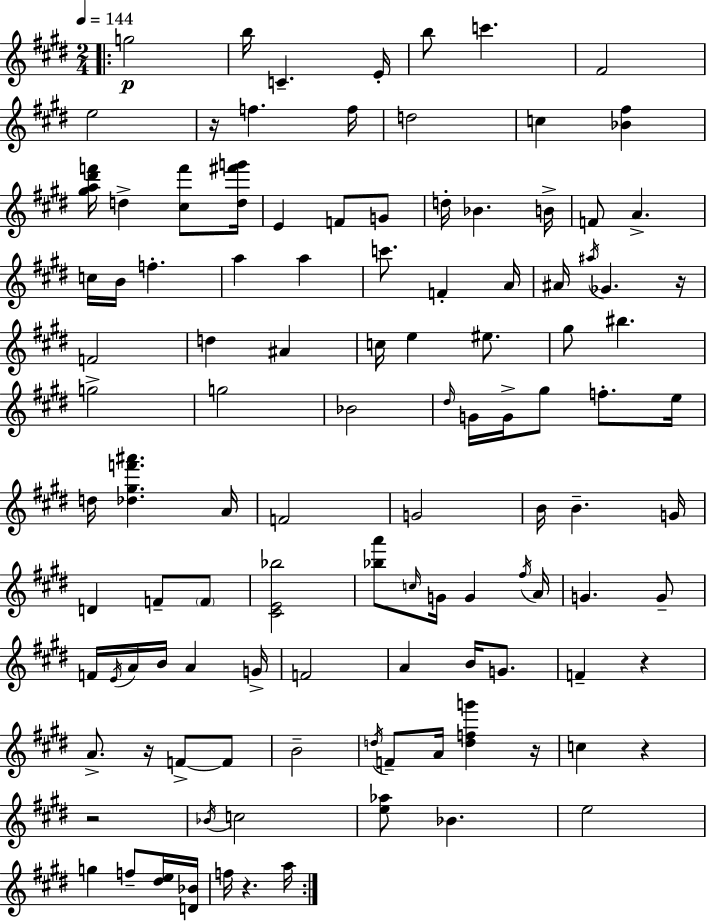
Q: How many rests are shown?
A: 8